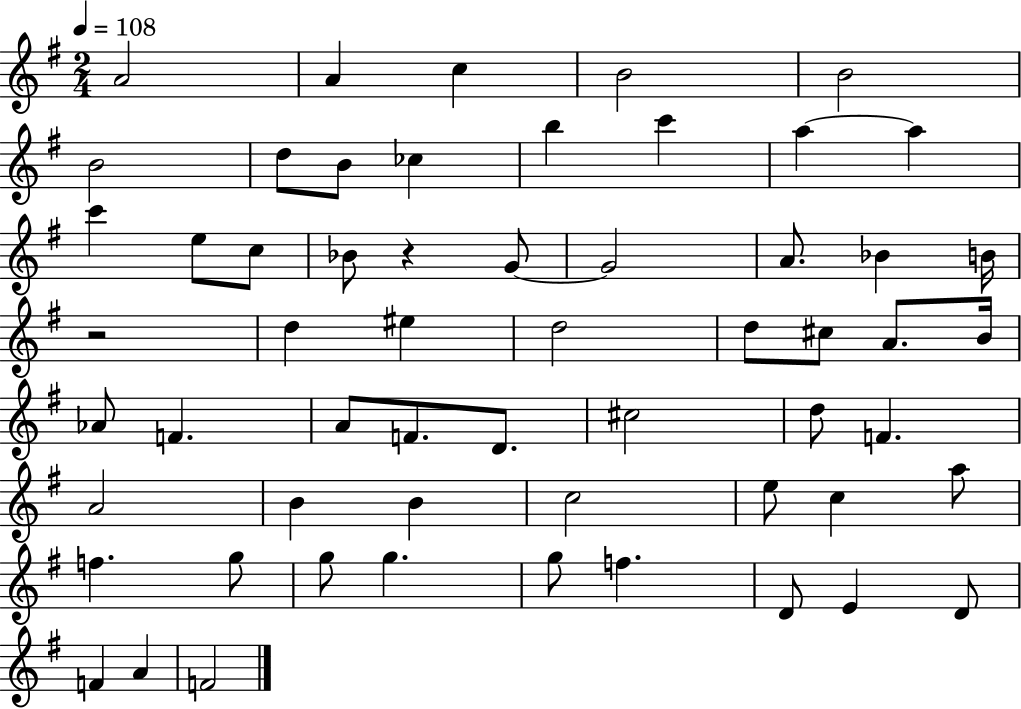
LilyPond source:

{
  \clef treble
  \numericTimeSignature
  \time 2/4
  \key g \major
  \tempo 4 = 108
  a'2 | a'4 c''4 | b'2 | b'2 | \break b'2 | d''8 b'8 ces''4 | b''4 c'''4 | a''4~ a''4 | \break c'''4 e''8 c''8 | bes'8 r4 g'8~ | g'2 | a'8. bes'4 b'16 | \break r2 | d''4 eis''4 | d''2 | d''8 cis''8 a'8. b'16 | \break aes'8 f'4. | a'8 f'8. d'8. | cis''2 | d''8 f'4. | \break a'2 | b'4 b'4 | c''2 | e''8 c''4 a''8 | \break f''4. g''8 | g''8 g''4. | g''8 f''4. | d'8 e'4 d'8 | \break f'4 a'4 | f'2 | \bar "|."
}